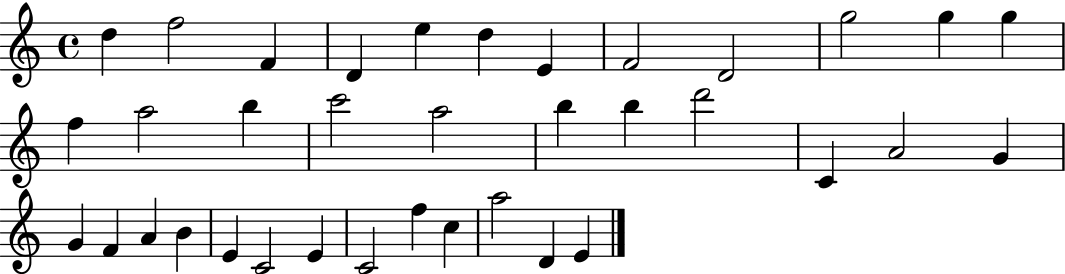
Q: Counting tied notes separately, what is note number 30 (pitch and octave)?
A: E4